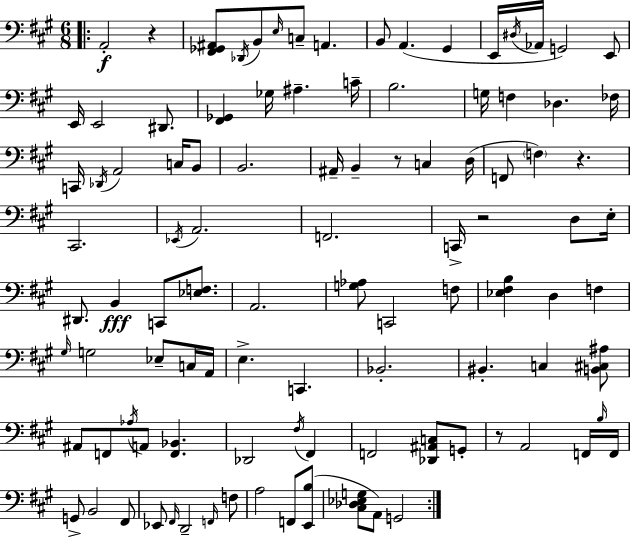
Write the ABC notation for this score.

X:1
T:
M:6/8
L:1/8
K:A clef=bass
|: !f!.A,,4 z2 | [F,,_G,,^A,,] {/_D,,/2} B,, {E,/2} !tenuto!=C, =A,,3 | B,, (A,,3 G,,2 | E,,/2 {/^D,/2} _A,,/2 =G,,4) E,, |
E,,/2 E,,4 ^D,,3/2 | [F,,_G,,]2 _G,/2 !tenuto!^A,3 !tenuto!=C/2 | B,6 | =G,/2 =F,2 _D,3 _F,/2 |
=C,,/2 {/_D,,/2} A,,4 =C,/2 B,, | B,,6 | !tenuto!^A,,/2 !tenuto!B,,2 z =C,2 (D,/2 | =F,, =F,2) z3 |
C,,6 | {/_E,,/2} A,,6 | =F,,6 | !accent!=C,,/2 z4 D, .E,/2 |
^D,,3/2 !fff!B,,2 =C,, [_E,=F,]3/2 | A,,6 | [=G,_A,] =C,,4 =F, | [_E,F,B,]2 D,2 =F,2 |
{G,/2} =G,4 !tenuto!_E, =C,/2 A,,/2 | !accent!E,3 =C,,3 | ._B,,6 | .^B,,3 =C,2 [=B,,^C,^A,] |
^A,, =F,, {/_A,/2} =A,, [=F,,_B,,]3 | _D,,4 {/F,/2} F,,2 | =F,,4 [_D,,^A,,=C,] .=G,, | z A,,4 =F,,/2 {B,/2} =F,,/2 |
!accent!=G,, B,,4 F,, | _E,, {F,,/2} !tenuto!D,,4 {=F,,/2} =F, | A,4 =F,, ([E,,B,] | [C,_D,_E,=G,] A,,) =G,,4 :|